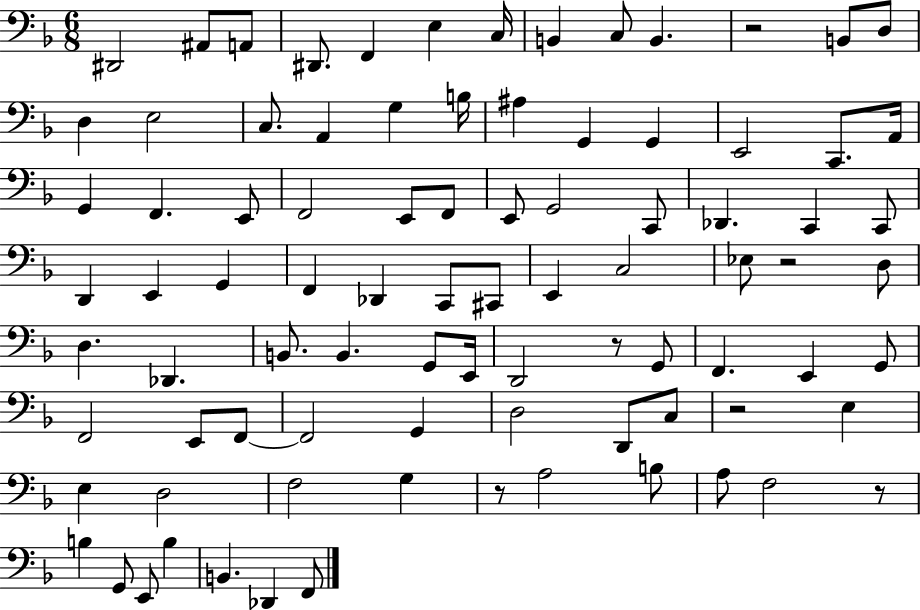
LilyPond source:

{
  \clef bass
  \numericTimeSignature
  \time 6/8
  \key f \major
  dis,2 ais,8 a,8 | dis,8. f,4 e4 c16 | b,4 c8 b,4. | r2 b,8 d8 | \break d4 e2 | c8. a,4 g4 b16 | ais4 g,4 g,4 | e,2 c,8. a,16 | \break g,4 f,4. e,8 | f,2 e,8 f,8 | e,8 g,2 c,8 | des,4. c,4 c,8 | \break d,4 e,4 g,4 | f,4 des,4 c,8 cis,8 | e,4 c2 | ees8 r2 d8 | \break d4. des,4. | b,8. b,4. g,8 e,16 | d,2 r8 g,8 | f,4. e,4 g,8 | \break f,2 e,8 f,8~ | f,2 g,4 | d2 d,8 c8 | r2 e4 | \break e4 d2 | f2 g4 | r8 a2 b8 | a8 f2 r8 | \break b4 g,8 e,8 b4 | b,4. des,4 f,8 | \bar "|."
}